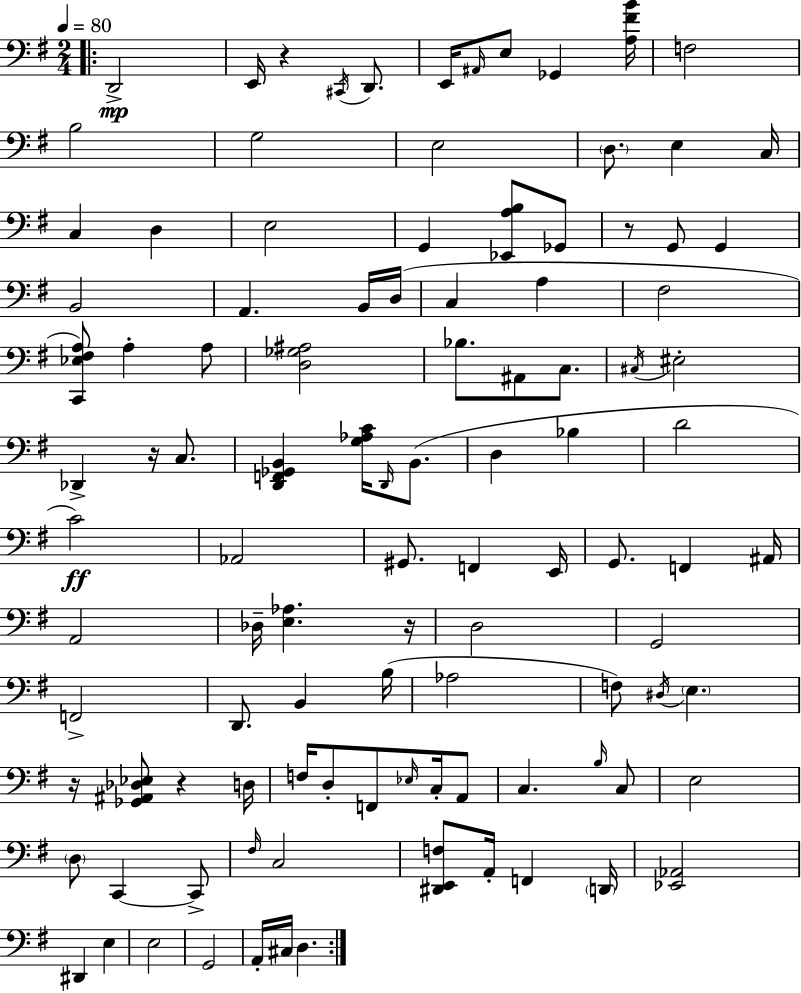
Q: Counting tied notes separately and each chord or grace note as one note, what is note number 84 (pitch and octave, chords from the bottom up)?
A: C2